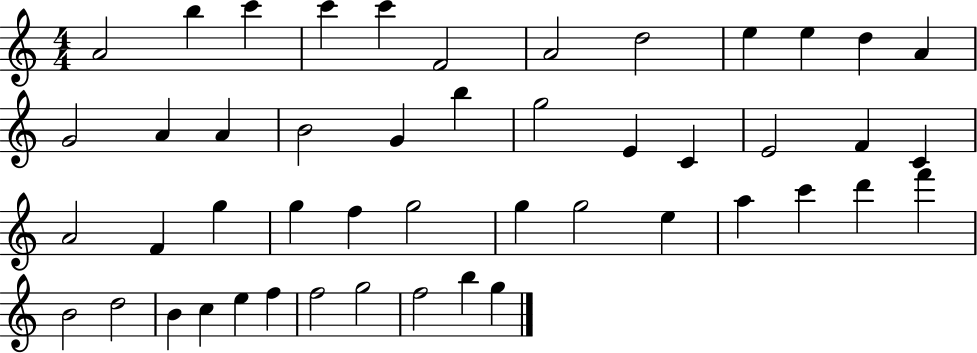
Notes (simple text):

A4/h B5/q C6/q C6/q C6/q F4/h A4/h D5/h E5/q E5/q D5/q A4/q G4/h A4/q A4/q B4/h G4/q B5/q G5/h E4/q C4/q E4/h F4/q C4/q A4/h F4/q G5/q G5/q F5/q G5/h G5/q G5/h E5/q A5/q C6/q D6/q F6/q B4/h D5/h B4/q C5/q E5/q F5/q F5/h G5/h F5/h B5/q G5/q